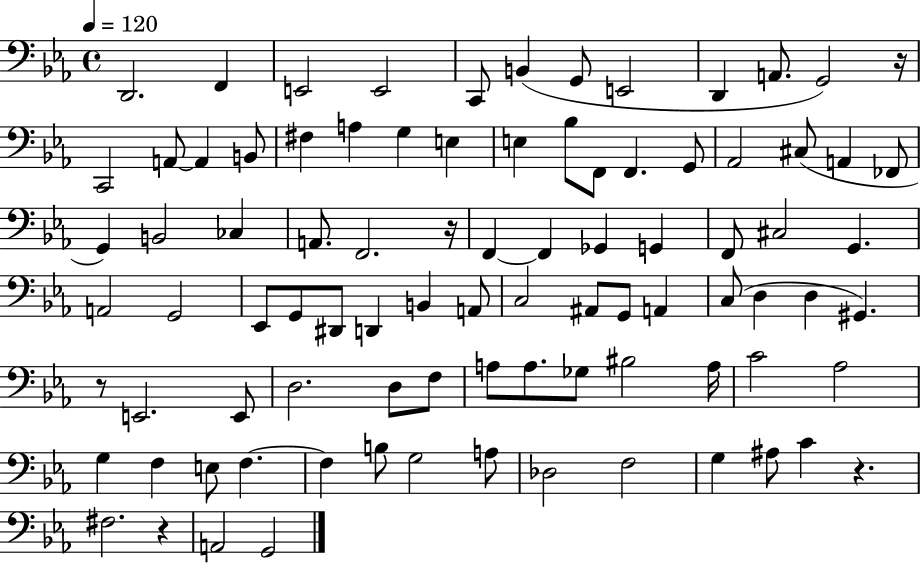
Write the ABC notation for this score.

X:1
T:
M:C
L:1/8
Q:1/4=120
K:Eb clef=bass
D,,6 F,,2 | =E,,4 =E,,4 | C,, (=B,,2 G,, =E,,4 | D,,2 =A,,3/2 G,,4) z/2 |
C,,4 =A,,- =A,,2 =B,, | ^F,2 =A,2 G,2 =E,2 | =E,2 B, F,, F,,3 G,, | A,,4 (^C, =A,,2 _F,, |
G,,2) =B,,4 _C,2 | =A,,3/2 F,,6 z/2 | F,,2- F,,2 _G,,2 =G,,2 | F,, ^C,4 G,,3 |
=A,,4 G,,4 | E,, G,, ^D,, =D,,2 =B,,2 =A,, | C,4 ^A,, G,, =A,,2 | (C, D,2 D,2 ^G,,3) |
z =E,,6 =E,, | D,6 D, F, | =A, =A,3/2 _G, ^B,4 =A,/2 | C4 A,4 |
G,2 F,2 =E, F,3- | F,2 =B, G,4 =A, | _D,4 F,4 | G,2 ^A, C2 z3 |
^F,6 z2 | =A,,4 G,,4 |]